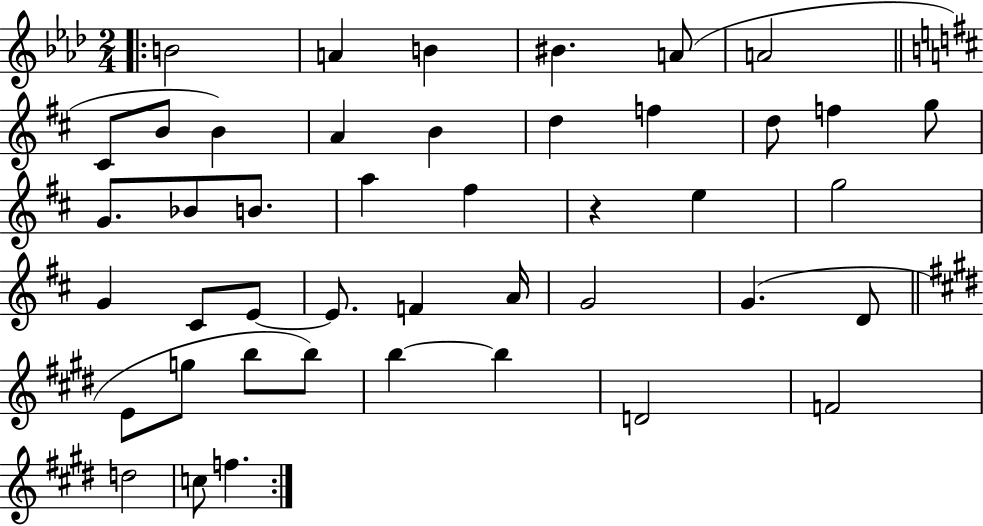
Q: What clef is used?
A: treble